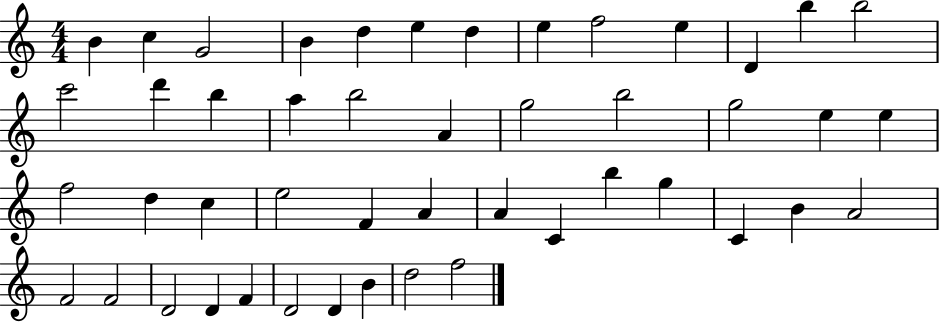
B4/q C5/q G4/h B4/q D5/q E5/q D5/q E5/q F5/h E5/q D4/q B5/q B5/h C6/h D6/q B5/q A5/q B5/h A4/q G5/h B5/h G5/h E5/q E5/q F5/h D5/q C5/q E5/h F4/q A4/q A4/q C4/q B5/q G5/q C4/q B4/q A4/h F4/h F4/h D4/h D4/q F4/q D4/h D4/q B4/q D5/h F5/h